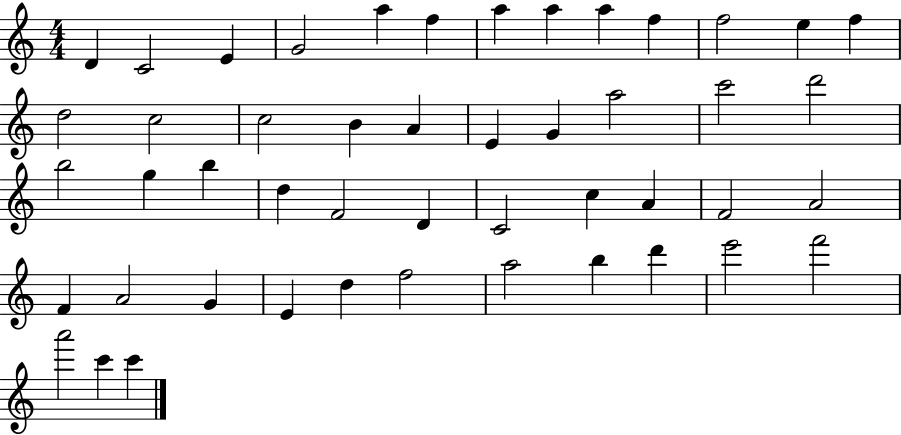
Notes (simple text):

D4/q C4/h E4/q G4/h A5/q F5/q A5/q A5/q A5/q F5/q F5/h E5/q F5/q D5/h C5/h C5/h B4/q A4/q E4/q G4/q A5/h C6/h D6/h B5/h G5/q B5/q D5/q F4/h D4/q C4/h C5/q A4/q F4/h A4/h F4/q A4/h G4/q E4/q D5/q F5/h A5/h B5/q D6/q E6/h F6/h A6/h C6/q C6/q